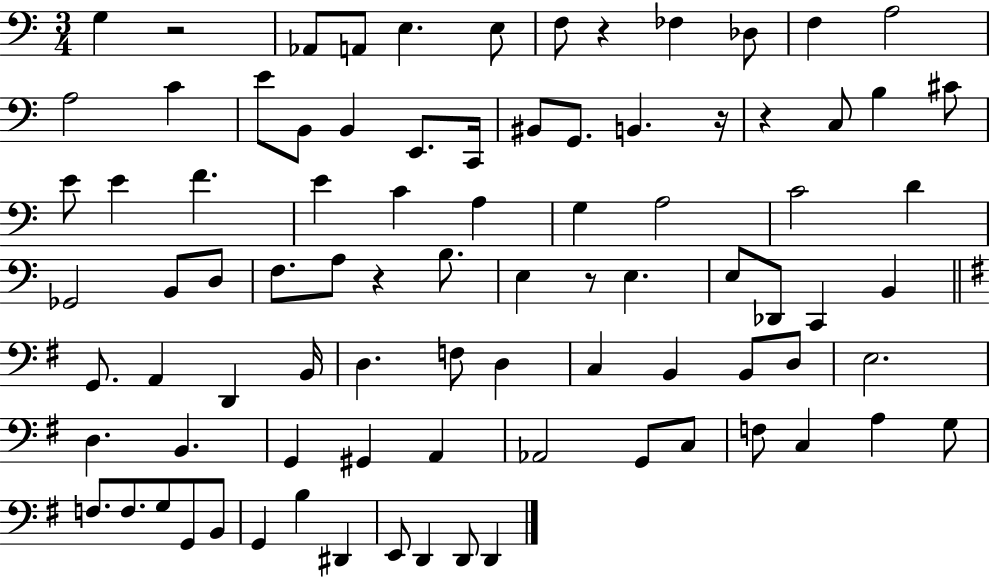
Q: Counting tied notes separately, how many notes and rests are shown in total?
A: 87